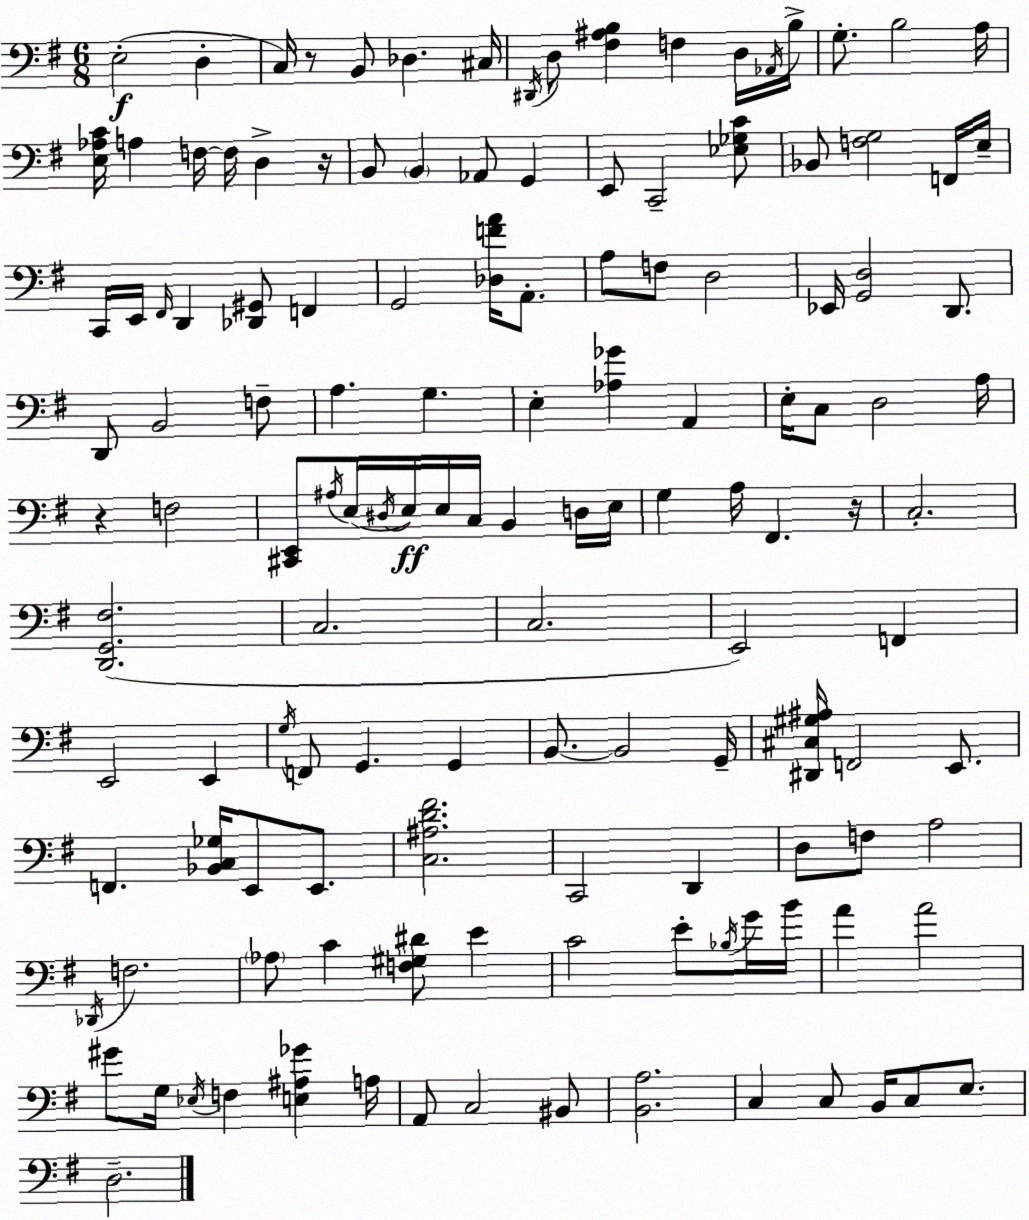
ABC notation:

X:1
T:
M:6/8
L:1/8
K:G clef=bass
(!f!.E,4 .D,2 | C,/2) z B,, _D,3 ^C,/2 | {/^D,,/2} =D, [F,^A,B,]2 =F,2 =D,/2 {/_A,,/2} !accent!B,/2 | .G,3/2 B,4 A,/2 |
[E,_A,C]/2 =A,2 =F,/2- =F,/2 !accent!D,2 z/2 | B,, B,,2 _A,, G,,2 | E,, !tenuto!C,,4 [_E,_G,C] | _B,, [=F,G,]4 =F,,/2 !tenuto!E,/2 |
C,,/2 E,,/2 {F,,/2} D,,2 [_D,,^G,,] =F,,2 | G,,4 [_D,=FA]/2 .A,,3/2 | A, =F, D,4 | _E,,/2 [G,,D,]4 D,,3/2 |
D,, B,,4 !tenuto!=F, | A,3 G,3 | .E,2 [_A,_G]2 =A,,2 | .E,/2 C, D,4 A,/2 |
z2 =F,4 | [^C,,E,,] {/^A,/2} (E,/2 {/^D,/2} !ff!E,/2) E,/2 =C,/2 B,,2 =D,/2 E,/2 | G,2 A,/2 F,,3 z/2 | .C,6 |
([D,,G,,F,]6 | C,6 | C,6 | E,,4) =F,,2 |
E,,4 E,,2 | {/G,/2} =F,, G,,3 G,,2 | B,,3/2- B,,4 !tenuto!G,,/2 | [^D,,^C,^G,^A,]/2 =F,,4 E,,3/2 |
=F,,3 [_B,,C,_G,]/2 E,, E,,3/2 | [C,^A,DF]6 | C,,4 D,,2 | D, =F, A,4 |
{/_D,,/2} =F,6 | _A, C2 [=F,^G,^D] E2 | C4 .E {/_B,/2} G/2 =B/2 | A2 A4 |
^G =G,/2 {/_E,/2} =F,2 [=E,^A,_G]2 =A,/2 | A,, C,4 ^B,, | [B,,A,]6 | C,2 C, B,,/2 C, E,3/2 |
!tenuto!D,6 |]